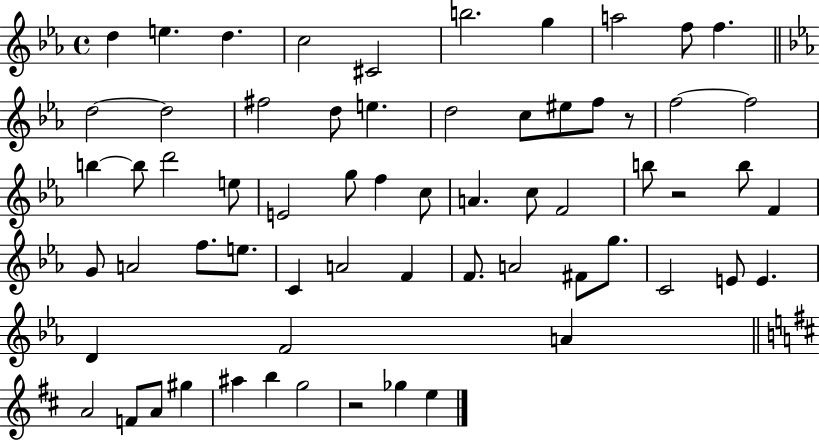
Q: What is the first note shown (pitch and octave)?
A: D5